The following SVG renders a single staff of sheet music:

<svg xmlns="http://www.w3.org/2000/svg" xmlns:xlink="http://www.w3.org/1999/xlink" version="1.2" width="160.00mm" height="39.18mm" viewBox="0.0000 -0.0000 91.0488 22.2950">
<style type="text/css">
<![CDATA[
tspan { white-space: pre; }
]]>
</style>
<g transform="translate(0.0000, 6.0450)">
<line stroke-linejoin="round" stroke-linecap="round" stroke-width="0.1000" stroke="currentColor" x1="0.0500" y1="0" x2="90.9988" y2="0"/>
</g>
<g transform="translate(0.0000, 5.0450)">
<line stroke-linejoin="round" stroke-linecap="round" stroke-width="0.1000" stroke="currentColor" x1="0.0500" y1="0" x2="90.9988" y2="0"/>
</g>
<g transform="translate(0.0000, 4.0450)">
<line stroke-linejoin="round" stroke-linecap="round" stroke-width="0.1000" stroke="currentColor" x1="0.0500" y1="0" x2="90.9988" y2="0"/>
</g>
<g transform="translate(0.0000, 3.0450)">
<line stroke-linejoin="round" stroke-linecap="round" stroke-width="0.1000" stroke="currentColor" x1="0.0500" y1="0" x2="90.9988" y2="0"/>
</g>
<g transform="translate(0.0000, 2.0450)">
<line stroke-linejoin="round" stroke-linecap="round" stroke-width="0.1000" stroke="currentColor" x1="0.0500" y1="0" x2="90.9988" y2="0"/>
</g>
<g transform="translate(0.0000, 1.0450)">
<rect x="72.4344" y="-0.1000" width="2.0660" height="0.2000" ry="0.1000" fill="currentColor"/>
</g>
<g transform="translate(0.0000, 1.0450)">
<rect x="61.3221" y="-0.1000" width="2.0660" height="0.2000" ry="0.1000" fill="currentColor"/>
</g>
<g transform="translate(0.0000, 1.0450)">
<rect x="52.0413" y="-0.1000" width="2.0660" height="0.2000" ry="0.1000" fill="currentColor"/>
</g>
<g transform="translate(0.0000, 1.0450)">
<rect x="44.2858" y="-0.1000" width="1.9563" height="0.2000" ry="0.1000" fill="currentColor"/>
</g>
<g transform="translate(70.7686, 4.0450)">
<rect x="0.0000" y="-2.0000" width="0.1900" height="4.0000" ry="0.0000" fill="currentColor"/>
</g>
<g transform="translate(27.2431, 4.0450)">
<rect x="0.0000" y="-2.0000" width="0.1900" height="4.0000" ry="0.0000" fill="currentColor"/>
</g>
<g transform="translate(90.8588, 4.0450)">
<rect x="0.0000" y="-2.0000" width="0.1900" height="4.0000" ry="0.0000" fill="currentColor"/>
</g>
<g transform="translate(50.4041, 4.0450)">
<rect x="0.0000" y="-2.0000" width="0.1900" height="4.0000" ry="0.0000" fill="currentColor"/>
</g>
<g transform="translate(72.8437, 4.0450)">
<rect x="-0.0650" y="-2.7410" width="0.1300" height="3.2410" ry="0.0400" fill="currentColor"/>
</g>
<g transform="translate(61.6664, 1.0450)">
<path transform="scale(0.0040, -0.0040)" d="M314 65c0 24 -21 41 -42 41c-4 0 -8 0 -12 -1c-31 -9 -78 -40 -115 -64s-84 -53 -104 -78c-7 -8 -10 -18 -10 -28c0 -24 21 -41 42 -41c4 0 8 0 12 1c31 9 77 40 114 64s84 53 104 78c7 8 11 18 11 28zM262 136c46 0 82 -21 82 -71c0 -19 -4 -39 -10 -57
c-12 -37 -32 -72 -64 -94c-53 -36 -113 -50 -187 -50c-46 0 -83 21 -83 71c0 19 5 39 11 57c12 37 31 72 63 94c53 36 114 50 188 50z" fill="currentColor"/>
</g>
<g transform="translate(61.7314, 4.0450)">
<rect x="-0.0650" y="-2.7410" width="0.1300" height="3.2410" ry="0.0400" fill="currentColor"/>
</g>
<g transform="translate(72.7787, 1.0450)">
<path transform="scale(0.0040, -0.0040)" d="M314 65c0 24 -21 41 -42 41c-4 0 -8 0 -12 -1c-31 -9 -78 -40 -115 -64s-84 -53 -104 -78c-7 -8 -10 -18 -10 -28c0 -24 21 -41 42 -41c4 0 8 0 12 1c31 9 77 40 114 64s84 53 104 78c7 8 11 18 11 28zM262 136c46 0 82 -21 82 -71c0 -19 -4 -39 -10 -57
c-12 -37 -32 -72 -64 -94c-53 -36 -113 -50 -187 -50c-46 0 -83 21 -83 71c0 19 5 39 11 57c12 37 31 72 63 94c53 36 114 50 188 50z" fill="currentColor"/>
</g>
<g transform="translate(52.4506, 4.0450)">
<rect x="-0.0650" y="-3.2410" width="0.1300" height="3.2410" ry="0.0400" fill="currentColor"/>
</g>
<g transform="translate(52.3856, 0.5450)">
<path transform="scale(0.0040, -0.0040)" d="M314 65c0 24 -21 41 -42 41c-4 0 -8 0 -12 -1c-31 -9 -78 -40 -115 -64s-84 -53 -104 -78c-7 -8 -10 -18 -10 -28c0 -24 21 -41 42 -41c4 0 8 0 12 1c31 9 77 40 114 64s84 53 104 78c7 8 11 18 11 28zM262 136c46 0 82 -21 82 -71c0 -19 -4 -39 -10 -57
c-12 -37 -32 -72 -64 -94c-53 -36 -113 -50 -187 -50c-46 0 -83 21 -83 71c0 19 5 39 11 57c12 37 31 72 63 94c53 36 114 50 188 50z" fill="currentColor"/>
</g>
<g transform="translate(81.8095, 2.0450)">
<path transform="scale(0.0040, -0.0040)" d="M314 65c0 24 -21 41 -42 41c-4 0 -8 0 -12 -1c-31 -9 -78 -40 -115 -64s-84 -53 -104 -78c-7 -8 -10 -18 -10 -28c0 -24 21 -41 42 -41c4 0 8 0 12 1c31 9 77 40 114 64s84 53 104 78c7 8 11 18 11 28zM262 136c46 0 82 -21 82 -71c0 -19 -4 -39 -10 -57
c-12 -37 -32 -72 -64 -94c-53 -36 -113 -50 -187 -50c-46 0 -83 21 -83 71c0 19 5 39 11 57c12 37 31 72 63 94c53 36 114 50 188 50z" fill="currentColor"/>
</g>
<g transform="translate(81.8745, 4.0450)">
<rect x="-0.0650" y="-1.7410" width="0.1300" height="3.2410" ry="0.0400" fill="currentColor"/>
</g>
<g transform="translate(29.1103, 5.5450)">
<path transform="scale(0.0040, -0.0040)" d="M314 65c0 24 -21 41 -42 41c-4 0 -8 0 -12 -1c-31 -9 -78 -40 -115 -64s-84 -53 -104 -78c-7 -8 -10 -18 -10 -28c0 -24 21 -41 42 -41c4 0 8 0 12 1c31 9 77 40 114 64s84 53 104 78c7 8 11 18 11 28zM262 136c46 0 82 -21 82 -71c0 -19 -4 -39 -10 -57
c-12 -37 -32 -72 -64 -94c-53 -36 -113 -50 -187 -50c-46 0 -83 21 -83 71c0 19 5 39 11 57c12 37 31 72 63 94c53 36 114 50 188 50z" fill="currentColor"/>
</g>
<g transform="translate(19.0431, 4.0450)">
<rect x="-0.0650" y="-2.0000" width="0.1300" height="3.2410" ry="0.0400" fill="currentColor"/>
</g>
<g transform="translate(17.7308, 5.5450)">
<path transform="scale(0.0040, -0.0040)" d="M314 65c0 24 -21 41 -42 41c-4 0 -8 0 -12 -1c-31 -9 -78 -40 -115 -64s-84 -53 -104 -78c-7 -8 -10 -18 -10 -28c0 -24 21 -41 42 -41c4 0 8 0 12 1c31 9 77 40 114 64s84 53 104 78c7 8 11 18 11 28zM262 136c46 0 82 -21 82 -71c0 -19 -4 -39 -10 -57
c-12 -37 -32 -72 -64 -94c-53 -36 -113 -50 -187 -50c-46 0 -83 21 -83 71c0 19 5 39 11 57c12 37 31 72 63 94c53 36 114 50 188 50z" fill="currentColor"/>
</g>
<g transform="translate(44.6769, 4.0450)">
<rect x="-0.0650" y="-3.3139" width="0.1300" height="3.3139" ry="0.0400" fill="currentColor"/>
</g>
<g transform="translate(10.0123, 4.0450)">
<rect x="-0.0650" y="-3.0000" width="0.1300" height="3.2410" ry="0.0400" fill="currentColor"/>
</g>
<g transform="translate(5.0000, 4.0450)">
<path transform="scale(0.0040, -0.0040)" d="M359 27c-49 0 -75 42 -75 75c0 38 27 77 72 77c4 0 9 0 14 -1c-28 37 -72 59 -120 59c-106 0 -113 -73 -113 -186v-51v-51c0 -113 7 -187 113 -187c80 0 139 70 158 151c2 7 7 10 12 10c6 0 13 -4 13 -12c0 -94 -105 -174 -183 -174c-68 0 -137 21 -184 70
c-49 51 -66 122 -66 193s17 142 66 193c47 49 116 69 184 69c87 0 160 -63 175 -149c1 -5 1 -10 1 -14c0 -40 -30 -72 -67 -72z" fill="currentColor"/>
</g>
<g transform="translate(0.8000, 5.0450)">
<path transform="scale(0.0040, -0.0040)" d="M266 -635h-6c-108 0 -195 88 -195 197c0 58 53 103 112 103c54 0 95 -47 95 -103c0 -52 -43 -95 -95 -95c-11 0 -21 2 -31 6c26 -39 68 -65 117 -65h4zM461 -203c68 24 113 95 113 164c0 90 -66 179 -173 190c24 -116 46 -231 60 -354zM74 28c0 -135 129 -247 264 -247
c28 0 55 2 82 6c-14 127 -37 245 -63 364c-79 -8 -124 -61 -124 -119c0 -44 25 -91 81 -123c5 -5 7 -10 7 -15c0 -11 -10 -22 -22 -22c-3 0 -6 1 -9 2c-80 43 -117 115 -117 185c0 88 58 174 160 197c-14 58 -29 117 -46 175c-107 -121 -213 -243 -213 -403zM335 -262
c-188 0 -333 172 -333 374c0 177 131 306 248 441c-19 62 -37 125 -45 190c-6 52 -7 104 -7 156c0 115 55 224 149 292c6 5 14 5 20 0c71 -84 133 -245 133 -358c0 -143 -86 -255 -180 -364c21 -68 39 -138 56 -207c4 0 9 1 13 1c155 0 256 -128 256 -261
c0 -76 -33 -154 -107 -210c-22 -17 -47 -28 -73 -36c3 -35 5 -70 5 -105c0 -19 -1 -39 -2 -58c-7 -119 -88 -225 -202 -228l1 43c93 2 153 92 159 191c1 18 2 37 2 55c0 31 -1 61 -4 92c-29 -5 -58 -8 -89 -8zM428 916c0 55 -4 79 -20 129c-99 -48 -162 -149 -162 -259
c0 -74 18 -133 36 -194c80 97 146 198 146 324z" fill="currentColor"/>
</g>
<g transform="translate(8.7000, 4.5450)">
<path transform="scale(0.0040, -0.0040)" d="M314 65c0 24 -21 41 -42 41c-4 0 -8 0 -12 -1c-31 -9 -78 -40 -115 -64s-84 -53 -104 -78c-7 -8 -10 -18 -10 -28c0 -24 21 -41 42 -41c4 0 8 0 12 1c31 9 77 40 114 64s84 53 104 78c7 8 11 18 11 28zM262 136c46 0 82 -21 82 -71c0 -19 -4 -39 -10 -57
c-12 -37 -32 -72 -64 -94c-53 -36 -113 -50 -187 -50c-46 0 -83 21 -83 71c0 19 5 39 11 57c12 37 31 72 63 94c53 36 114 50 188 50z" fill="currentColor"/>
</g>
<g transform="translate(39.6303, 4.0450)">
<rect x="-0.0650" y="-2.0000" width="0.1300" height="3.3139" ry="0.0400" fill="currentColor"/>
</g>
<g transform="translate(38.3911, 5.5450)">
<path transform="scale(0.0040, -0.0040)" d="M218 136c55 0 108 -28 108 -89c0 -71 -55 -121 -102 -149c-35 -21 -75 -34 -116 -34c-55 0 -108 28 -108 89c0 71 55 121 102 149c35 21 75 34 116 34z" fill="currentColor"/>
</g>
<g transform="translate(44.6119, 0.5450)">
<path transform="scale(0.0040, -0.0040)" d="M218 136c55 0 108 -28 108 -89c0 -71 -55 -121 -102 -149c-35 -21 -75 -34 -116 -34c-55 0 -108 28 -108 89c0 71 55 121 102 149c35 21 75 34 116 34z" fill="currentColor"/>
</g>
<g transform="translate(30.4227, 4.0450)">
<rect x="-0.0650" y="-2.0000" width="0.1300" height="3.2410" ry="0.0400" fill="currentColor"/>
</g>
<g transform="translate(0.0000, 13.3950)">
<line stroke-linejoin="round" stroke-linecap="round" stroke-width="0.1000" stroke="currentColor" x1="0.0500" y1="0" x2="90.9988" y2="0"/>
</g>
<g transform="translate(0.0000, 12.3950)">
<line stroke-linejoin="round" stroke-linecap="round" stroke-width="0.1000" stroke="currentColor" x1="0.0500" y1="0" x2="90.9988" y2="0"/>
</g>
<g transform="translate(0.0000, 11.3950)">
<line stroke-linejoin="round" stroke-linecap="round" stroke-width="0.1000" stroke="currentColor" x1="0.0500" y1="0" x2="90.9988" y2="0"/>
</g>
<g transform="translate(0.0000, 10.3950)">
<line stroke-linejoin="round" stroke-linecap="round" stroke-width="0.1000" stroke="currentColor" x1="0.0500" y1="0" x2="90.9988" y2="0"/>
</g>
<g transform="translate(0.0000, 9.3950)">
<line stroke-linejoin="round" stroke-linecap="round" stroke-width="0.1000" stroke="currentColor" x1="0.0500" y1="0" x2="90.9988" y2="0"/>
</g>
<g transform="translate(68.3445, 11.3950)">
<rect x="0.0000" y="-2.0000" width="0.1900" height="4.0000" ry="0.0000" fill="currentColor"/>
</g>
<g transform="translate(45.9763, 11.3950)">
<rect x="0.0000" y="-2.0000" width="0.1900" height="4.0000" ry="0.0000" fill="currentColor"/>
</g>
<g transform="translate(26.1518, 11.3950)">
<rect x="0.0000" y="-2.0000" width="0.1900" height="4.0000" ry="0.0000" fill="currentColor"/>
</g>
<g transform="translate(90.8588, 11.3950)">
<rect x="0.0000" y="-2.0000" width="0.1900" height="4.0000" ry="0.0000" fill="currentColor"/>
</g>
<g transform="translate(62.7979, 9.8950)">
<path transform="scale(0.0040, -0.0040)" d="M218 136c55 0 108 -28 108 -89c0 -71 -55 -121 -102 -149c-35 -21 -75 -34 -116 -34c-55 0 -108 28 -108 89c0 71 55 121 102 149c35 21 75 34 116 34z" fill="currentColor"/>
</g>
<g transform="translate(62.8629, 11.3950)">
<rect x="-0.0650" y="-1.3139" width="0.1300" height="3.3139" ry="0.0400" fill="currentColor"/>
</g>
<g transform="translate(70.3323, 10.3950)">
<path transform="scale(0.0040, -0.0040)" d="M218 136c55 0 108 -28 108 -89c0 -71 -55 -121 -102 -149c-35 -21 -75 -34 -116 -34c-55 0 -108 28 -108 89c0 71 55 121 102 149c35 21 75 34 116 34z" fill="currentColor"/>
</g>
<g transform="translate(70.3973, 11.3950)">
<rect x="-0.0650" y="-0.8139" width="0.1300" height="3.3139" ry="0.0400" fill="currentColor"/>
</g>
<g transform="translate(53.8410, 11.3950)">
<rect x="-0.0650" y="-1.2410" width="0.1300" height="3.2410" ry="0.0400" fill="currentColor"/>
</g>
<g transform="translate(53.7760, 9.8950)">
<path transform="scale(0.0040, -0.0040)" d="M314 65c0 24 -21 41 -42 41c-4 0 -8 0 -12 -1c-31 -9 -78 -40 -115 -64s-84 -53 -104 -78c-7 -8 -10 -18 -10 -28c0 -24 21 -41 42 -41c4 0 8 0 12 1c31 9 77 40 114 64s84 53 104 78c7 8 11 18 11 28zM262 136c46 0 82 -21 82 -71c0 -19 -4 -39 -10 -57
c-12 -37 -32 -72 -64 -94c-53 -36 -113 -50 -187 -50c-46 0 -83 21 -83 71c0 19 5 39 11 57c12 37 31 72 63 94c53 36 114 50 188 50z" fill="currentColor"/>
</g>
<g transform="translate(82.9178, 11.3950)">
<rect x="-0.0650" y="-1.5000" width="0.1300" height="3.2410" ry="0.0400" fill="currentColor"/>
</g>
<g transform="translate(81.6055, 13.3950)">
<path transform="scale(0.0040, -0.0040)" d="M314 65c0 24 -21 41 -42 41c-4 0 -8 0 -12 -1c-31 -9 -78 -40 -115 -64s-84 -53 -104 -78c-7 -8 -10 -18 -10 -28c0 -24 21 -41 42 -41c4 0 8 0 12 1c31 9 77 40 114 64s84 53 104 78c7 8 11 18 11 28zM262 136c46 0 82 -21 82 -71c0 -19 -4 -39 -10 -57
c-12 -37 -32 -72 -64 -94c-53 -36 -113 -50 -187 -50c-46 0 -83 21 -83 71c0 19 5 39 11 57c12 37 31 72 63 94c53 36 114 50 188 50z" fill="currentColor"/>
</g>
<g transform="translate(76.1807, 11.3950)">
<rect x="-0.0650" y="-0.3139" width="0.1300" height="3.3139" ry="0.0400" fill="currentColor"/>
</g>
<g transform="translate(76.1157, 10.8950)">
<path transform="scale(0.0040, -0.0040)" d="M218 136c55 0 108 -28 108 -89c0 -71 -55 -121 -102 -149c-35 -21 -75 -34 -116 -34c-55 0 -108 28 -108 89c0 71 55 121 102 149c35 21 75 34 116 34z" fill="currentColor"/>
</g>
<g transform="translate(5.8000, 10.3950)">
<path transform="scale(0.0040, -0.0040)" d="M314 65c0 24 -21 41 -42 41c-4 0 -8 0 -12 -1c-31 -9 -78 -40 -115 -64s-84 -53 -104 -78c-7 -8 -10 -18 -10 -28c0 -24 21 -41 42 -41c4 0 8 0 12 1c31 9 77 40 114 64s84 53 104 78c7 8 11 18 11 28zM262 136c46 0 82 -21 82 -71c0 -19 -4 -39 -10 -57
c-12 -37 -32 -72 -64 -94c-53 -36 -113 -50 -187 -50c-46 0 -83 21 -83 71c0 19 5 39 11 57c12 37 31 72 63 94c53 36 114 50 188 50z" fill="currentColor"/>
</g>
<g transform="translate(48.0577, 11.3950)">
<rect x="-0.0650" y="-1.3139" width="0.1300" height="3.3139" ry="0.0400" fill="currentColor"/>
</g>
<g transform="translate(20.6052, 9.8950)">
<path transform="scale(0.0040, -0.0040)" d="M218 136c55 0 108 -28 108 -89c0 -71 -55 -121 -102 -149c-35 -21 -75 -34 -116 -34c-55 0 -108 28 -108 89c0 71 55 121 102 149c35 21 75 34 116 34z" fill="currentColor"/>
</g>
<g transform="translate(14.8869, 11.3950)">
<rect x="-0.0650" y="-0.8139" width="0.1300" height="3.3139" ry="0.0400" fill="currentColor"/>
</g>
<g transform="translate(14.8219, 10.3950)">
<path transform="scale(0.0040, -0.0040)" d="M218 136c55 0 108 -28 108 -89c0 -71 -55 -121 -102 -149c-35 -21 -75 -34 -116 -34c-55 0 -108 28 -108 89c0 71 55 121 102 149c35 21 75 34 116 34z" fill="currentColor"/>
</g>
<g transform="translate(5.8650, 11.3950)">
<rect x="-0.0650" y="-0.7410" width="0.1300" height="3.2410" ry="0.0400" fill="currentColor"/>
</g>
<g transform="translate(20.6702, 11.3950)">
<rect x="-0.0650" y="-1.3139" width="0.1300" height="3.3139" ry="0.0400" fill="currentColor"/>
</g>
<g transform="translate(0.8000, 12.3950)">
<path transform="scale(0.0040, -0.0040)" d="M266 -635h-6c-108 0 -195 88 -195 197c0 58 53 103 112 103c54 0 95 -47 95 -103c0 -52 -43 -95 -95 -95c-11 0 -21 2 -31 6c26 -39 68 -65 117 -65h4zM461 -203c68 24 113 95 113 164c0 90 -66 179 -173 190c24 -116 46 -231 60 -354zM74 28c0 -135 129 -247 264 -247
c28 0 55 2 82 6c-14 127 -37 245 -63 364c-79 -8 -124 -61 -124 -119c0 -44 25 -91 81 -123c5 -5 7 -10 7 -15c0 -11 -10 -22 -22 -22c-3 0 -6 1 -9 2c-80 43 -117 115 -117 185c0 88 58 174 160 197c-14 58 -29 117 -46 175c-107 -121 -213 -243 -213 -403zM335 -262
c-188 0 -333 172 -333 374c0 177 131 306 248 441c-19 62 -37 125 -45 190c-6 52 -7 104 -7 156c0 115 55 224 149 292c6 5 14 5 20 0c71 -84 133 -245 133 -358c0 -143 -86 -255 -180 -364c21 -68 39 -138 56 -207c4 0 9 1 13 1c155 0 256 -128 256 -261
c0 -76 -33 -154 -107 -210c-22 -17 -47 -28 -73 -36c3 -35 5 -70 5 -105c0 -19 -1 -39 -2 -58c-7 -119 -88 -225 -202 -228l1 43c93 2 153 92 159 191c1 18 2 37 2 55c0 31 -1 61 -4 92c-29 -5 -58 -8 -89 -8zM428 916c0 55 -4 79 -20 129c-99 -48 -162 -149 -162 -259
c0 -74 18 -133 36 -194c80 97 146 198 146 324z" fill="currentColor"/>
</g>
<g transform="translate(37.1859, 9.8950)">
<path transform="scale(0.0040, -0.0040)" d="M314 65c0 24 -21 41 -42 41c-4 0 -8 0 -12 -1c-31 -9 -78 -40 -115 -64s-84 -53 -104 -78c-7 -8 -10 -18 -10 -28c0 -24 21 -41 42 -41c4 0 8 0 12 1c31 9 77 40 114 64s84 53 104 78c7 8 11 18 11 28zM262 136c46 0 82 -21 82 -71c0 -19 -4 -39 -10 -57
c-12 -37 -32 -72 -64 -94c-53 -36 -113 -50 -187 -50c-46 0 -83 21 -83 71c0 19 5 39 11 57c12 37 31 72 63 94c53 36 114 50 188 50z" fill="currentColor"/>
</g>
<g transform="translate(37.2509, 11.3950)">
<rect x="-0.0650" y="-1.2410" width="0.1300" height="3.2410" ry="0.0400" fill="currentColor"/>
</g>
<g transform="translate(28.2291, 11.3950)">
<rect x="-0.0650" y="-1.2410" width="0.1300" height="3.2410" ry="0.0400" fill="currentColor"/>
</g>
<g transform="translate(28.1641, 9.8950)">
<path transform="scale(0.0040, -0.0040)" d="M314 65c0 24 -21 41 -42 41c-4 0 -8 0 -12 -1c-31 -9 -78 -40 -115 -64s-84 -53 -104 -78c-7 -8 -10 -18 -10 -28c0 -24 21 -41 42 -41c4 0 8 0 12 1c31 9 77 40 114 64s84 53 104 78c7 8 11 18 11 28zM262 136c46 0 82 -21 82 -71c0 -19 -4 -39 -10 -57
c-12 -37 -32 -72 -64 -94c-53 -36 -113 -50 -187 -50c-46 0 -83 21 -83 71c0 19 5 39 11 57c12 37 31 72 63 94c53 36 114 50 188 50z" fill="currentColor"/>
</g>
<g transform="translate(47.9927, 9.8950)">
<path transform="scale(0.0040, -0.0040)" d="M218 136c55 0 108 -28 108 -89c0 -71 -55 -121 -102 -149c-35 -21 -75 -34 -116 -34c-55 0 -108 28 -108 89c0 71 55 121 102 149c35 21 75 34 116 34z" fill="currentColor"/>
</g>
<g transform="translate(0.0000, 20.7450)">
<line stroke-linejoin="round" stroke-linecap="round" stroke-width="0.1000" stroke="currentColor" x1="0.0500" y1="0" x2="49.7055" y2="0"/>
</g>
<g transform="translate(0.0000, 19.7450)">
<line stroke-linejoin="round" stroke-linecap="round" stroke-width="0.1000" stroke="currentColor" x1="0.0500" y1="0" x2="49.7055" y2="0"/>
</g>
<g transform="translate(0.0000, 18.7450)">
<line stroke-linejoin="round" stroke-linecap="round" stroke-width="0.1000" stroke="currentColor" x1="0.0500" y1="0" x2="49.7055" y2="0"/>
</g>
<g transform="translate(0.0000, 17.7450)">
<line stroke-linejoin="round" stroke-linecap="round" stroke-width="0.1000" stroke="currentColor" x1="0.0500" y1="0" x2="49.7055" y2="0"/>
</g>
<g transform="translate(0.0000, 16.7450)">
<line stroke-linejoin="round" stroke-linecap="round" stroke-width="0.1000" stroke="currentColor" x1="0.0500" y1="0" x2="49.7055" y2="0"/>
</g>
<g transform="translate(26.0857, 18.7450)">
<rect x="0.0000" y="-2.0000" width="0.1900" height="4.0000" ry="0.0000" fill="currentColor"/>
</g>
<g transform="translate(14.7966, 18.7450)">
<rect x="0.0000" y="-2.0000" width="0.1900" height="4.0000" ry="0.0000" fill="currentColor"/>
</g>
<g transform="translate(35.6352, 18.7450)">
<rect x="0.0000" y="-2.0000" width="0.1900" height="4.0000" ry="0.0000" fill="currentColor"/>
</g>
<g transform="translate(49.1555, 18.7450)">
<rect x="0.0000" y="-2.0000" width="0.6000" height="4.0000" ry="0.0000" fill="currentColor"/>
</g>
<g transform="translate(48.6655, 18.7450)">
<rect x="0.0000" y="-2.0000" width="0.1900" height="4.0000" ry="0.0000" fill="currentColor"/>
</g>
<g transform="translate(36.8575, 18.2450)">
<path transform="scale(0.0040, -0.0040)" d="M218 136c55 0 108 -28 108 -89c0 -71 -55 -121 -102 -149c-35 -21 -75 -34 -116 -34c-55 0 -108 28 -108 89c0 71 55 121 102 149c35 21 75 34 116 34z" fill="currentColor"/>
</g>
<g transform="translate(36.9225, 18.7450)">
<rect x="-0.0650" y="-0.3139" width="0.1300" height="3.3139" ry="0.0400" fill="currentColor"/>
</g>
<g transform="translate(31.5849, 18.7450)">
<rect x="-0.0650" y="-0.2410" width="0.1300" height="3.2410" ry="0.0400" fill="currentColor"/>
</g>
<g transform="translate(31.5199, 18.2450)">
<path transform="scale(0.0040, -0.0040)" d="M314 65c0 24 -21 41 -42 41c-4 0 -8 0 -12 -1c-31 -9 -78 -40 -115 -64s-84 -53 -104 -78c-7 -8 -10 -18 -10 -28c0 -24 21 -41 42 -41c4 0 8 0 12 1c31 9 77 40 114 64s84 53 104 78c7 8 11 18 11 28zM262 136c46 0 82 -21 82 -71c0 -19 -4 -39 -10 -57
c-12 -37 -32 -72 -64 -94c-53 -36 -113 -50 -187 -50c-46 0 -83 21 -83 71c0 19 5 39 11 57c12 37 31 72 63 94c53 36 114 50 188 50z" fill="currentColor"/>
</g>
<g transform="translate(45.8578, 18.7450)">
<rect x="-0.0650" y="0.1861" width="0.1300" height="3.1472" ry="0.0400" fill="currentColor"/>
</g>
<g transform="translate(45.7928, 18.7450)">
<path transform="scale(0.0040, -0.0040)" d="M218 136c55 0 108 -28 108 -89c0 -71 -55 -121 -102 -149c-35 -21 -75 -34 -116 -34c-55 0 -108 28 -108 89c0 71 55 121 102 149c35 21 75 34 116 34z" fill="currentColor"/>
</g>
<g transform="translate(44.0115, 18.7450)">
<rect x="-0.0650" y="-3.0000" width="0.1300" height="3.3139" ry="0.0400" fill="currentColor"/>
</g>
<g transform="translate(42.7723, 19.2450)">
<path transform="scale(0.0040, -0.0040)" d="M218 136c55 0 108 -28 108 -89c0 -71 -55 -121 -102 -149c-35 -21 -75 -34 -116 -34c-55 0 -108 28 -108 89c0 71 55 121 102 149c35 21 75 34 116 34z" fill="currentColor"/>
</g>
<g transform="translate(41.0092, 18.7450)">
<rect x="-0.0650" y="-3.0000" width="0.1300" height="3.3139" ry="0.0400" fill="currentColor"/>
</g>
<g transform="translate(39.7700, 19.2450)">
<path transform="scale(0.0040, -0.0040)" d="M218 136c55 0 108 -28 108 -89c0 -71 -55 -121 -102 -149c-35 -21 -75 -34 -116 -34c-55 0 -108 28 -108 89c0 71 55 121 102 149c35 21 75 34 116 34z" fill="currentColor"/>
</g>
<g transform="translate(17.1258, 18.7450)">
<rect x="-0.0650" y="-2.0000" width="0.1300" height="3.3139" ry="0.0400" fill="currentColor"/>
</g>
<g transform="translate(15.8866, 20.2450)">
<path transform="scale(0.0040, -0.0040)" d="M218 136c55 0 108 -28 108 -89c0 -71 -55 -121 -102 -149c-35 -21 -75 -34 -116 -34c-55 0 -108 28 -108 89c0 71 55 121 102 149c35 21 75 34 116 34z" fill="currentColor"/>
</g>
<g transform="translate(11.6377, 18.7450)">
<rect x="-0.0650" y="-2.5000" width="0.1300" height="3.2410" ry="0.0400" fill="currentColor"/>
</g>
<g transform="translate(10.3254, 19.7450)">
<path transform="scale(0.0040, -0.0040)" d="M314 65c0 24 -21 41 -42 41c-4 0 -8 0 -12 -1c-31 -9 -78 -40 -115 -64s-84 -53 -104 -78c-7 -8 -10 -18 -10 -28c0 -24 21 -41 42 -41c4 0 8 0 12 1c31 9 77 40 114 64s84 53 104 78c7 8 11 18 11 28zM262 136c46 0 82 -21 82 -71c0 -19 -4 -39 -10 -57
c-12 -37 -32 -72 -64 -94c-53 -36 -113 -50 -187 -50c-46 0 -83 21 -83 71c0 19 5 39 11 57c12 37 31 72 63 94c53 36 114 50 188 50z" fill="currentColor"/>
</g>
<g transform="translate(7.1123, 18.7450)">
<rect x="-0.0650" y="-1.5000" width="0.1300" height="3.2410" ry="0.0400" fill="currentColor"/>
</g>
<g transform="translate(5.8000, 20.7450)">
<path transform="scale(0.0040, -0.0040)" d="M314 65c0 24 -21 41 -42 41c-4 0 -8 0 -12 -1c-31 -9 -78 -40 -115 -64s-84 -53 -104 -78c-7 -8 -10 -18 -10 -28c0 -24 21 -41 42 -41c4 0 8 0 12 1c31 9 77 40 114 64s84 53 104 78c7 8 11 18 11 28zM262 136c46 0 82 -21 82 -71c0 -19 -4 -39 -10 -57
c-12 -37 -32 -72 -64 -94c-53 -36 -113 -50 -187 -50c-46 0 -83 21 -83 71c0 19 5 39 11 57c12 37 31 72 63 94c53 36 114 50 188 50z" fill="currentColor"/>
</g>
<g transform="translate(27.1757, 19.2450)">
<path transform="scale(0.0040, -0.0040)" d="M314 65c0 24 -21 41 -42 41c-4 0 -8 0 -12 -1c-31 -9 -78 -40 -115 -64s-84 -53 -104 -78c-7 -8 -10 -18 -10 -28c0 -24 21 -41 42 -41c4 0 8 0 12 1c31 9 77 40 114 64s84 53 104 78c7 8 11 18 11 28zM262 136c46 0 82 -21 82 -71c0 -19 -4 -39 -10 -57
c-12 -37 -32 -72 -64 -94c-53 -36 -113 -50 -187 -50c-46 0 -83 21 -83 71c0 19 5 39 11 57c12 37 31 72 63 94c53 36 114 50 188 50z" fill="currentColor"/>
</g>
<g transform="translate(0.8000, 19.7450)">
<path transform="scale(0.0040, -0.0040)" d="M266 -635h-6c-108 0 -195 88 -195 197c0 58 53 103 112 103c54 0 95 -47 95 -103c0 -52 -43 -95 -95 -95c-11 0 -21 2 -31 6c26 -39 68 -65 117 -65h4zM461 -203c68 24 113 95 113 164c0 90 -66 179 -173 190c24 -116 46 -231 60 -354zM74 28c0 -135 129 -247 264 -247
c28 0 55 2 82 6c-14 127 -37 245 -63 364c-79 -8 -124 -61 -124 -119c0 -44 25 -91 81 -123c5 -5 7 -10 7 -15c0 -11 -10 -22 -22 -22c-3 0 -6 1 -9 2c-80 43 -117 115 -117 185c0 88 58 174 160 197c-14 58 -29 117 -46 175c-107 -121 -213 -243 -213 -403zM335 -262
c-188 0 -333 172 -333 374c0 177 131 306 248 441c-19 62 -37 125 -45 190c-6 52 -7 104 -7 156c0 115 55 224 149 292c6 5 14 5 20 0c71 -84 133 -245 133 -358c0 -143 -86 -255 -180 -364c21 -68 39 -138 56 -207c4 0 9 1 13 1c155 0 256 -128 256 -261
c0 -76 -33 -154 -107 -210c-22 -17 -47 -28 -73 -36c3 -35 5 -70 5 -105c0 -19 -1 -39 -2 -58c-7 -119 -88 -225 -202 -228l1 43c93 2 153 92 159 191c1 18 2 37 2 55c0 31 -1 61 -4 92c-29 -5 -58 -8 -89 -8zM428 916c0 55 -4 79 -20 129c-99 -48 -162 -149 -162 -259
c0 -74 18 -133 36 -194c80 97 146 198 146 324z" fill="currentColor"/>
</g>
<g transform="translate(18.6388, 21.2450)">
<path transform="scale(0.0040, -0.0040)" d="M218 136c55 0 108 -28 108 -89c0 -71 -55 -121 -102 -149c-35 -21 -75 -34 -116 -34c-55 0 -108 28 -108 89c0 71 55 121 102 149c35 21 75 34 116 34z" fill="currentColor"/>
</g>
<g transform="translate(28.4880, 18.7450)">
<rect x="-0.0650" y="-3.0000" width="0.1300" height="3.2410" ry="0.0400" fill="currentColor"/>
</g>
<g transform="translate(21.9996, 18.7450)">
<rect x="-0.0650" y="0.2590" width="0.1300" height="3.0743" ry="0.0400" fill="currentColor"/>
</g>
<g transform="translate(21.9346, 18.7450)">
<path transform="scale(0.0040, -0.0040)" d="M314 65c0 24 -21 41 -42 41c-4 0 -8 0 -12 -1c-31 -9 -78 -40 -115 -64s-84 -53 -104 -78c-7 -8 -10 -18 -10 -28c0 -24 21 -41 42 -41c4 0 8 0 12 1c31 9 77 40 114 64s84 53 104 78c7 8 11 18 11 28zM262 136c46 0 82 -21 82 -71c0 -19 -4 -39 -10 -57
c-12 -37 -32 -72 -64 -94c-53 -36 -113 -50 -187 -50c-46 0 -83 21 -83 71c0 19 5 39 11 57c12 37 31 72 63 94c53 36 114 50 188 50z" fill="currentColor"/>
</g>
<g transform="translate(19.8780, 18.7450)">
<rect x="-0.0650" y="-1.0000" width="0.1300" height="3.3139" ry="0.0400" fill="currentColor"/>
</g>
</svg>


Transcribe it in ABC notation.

X:1
T:
M:C
L:1/8
K:C
A4 F4 | F4 F2 b2 | b4 a4 | a4 f4 |
d4 d2 e2 | e4 e4 | e2 e4 e2 | d2 c2 E4 |
E4 G4 | F2 D2 B4 | A4 c4 | c2 A2 A2 B2 |]